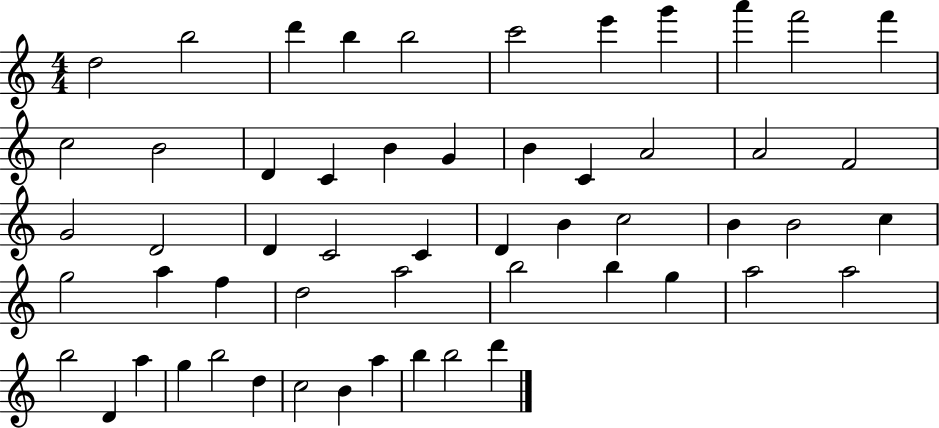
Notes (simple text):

D5/h B5/h D6/q B5/q B5/h C6/h E6/q G6/q A6/q F6/h F6/q C5/h B4/h D4/q C4/q B4/q G4/q B4/q C4/q A4/h A4/h F4/h G4/h D4/h D4/q C4/h C4/q D4/q B4/q C5/h B4/q B4/h C5/q G5/h A5/q F5/q D5/h A5/h B5/h B5/q G5/q A5/h A5/h B5/h D4/q A5/q G5/q B5/h D5/q C5/h B4/q A5/q B5/q B5/h D6/q